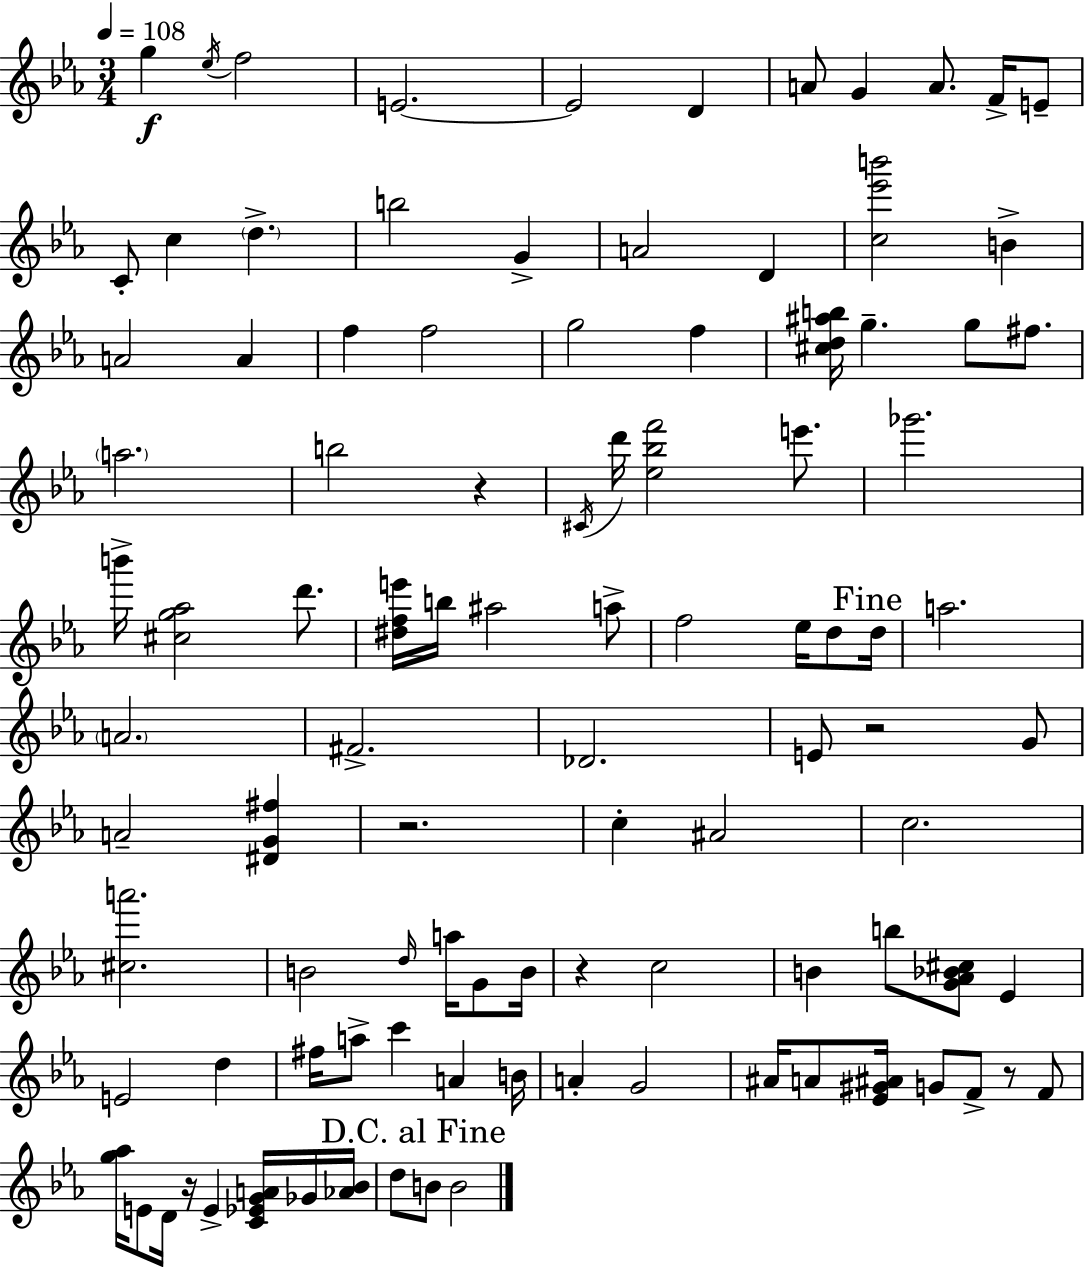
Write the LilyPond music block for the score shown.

{
  \clef treble
  \numericTimeSignature
  \time 3/4
  \key ees \major
  \tempo 4 = 108
  g''4\f \acciaccatura { ees''16 } f''2 | e'2.~ | e'2 d'4 | a'8 g'4 a'8. f'16-> e'8-- | \break c'8-. c''4 \parenthesize d''4.-> | b''2 g'4-> | a'2 d'4 | <c'' ees''' b'''>2 b'4-> | \break a'2 a'4 | f''4 f''2 | g''2 f''4 | <cis'' d'' ais'' b''>16 g''4.-- g''8 fis''8. | \break \parenthesize a''2. | b''2 r4 | \acciaccatura { cis'16 } d'''16 <ees'' bes'' f'''>2 e'''8. | ges'''2. | \break b'''16-> <cis'' g'' aes''>2 d'''8. | <dis'' f'' e'''>16 b''16 ais''2 a''8-> | f''2 ees''16 d''8 d''16 | \once \override Score.RehearsalMark.break-visibility = #begin-of-line-invisible \once \override Score.RehearsalMark.self-alignment-X = #RIGHT \mark "Fine" a''2. | \break \parenthesize a'2. | fis'2.-> | des'2. | e'8 r2 g'8 | \break a'2-- <dis' g' fis''>4 | r2. | c''4-. ais'2 | c''2. | \break <cis'' a'''>2. | b'2 \grace { d''16 } a''16 g'8 b'16 | r4 c''2 | b'4 b''8 <g' aes' bes' cis''>8 ees'4 | \break e'2 d''4 | fis''16 a''8-> c'''4 a'4 b'16 | a'4-. g'2 | ais'16 a'8 <ees' gis' ais'>16 g'8 f'8-> r8 f'8 | \break <g'' aes''>16 e'8 d'16 r16 e'4-> <c' ees' g' a'>16 ges'16 <aes' bes'>16 | d''8 b'8 b'2 | \once \override Score.RehearsalMark.break-visibility = #begin-of-line-invisible \once \override Score.RehearsalMark.self-alignment-X = #RIGHT \mark "D.C. al Fine" \bar "|."
}